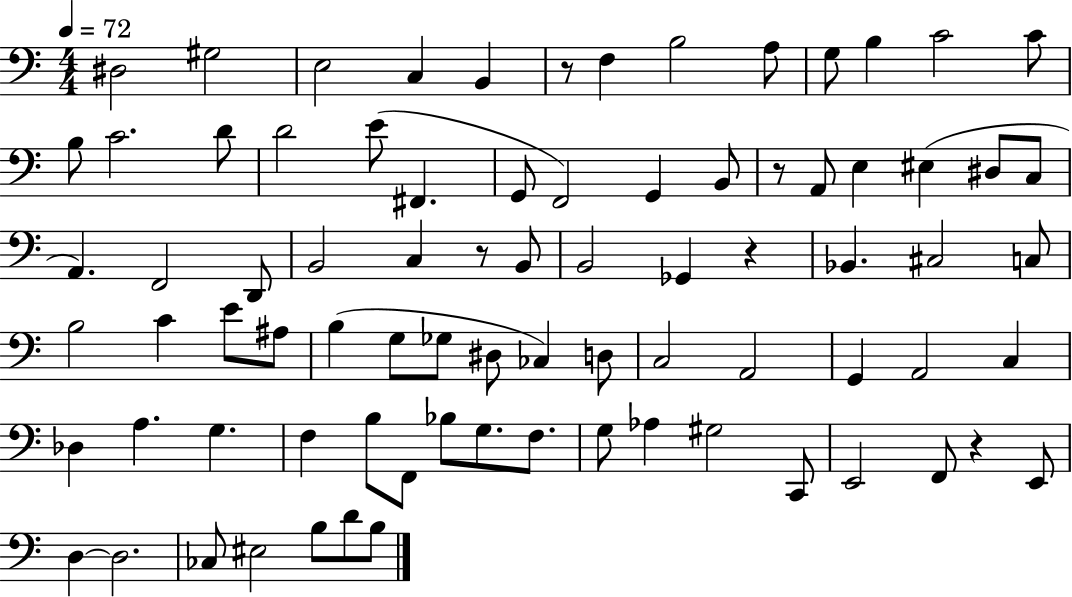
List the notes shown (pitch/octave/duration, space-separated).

D#3/h G#3/h E3/h C3/q B2/q R/e F3/q B3/h A3/e G3/e B3/q C4/h C4/e B3/e C4/h. D4/e D4/h E4/e F#2/q. G2/e F2/h G2/q B2/e R/e A2/e E3/q E#3/q D#3/e C3/e A2/q. F2/h D2/e B2/h C3/q R/e B2/e B2/h Gb2/q R/q Bb2/q. C#3/h C3/e B3/h C4/q E4/e A#3/e B3/q G3/e Gb3/e D#3/e Cb3/q D3/e C3/h A2/h G2/q A2/h C3/q Db3/q A3/q. G3/q. F3/q B3/e F2/e Bb3/e G3/e. F3/e. G3/e Ab3/q G#3/h C2/e E2/h F2/e R/q E2/e D3/q D3/h. Cb3/e E#3/h B3/e D4/e B3/e